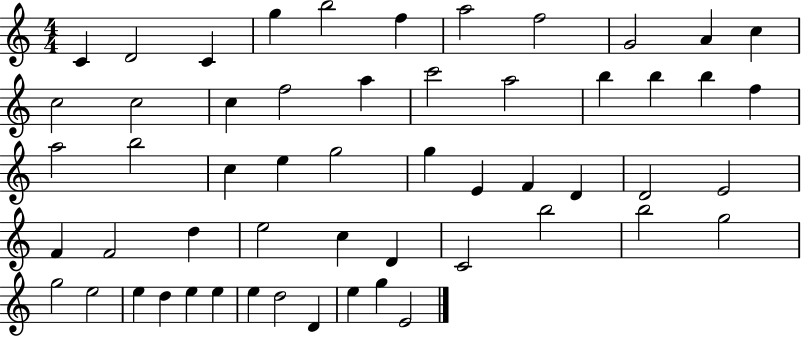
C4/q D4/h C4/q G5/q B5/h F5/q A5/h F5/h G4/h A4/q C5/q C5/h C5/h C5/q F5/h A5/q C6/h A5/h B5/q B5/q B5/q F5/q A5/h B5/h C5/q E5/q G5/h G5/q E4/q F4/q D4/q D4/h E4/h F4/q F4/h D5/q E5/h C5/q D4/q C4/h B5/h B5/h G5/h G5/h E5/h E5/q D5/q E5/q E5/q E5/q D5/h D4/q E5/q G5/q E4/h